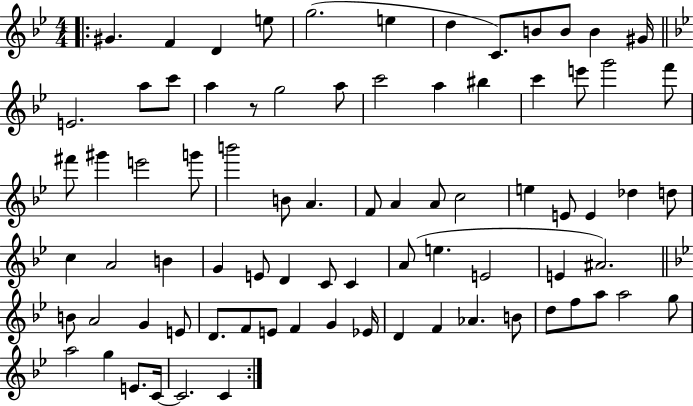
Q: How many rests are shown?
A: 1